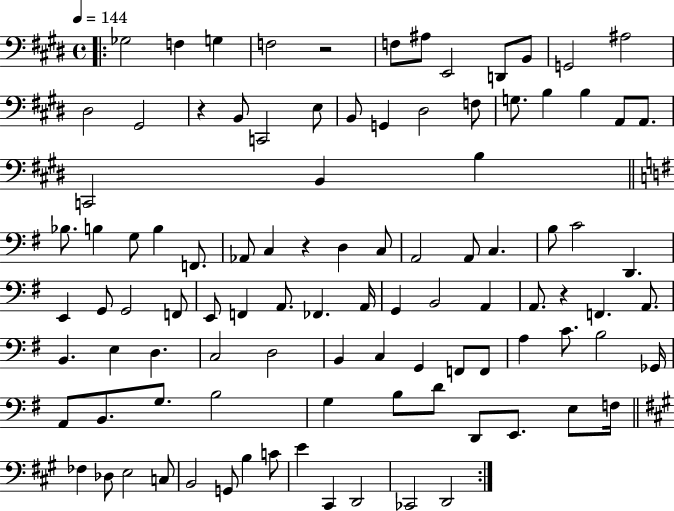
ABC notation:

X:1
T:
M:C
L:1/8
Q:1/4=144
K:E clef=bass
|: _G,4 =F,2 =G,2 | =F,4 z4 | =F, ^A, E,,4 =D,, B,, | =G,,4 ^A,4 |
D,4 G,,4 | z2 B,, =C,,4 E, | B,, =G,,2 D,4 =F, | =G,3/2 B,2 B,2 A,, A,,3/2 |
=C,,4 B,,2 B,2 ||
K:Em clef=bass
_B,3/2 =B,2 G, =B,2 =F,,3/2 | _A,, C,2 z2 D,2 C, | A,,4 A,, C,3 | B, C4 D,,3 |
E,,2 G,, G,,4 =F,, | E,, =F,,2 A,,3/2 _F,,3 A,,/2 | G,,2 B,,4 A,,2 | A,,3/2 z2 =F,,3 A,,3/2 |
B,,3 E,2 D,3 | C,4 D,4 | B,,2 C,2 G,,2 =F,, =F,, | A,2 C3/2 B,4 _G,,/2 |
A,, B,,3/2 G,3/2 B,4 | G,2 B, D D,, E,,3/2 E, =F,/2 ||
K:A clef=bass
_F,2 _D, E,4 =C, | B,,4 =G,, B,2 =C | E2 C,,2 D,,4 | _C,,4 D,,4 :|